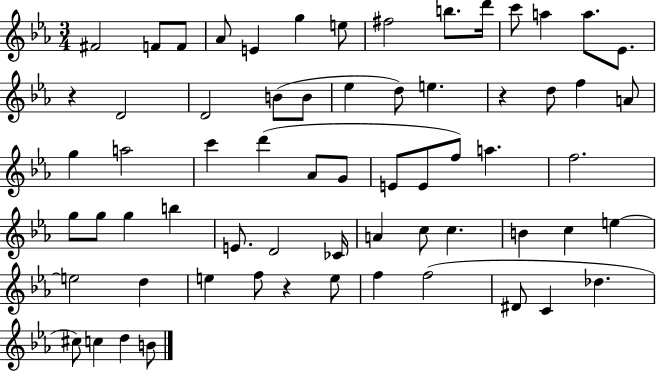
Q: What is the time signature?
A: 3/4